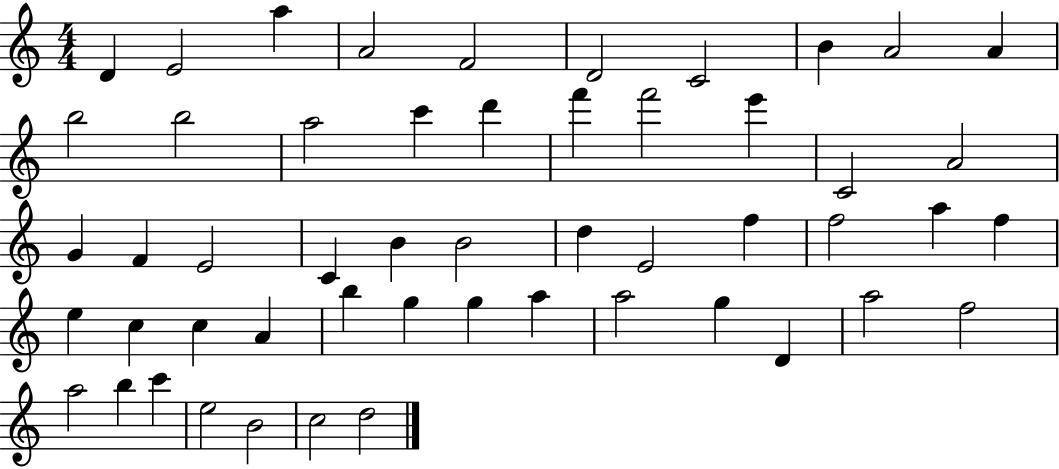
X:1
T:
M:4/4
L:1/8
K:C
D2 E4 a2 | A4 F4 | D4 C4 | B2 A4 A2 |
b4 b4 | a4 c'2 d'2 | f'2 f'4 e'2 | C4 A4 |
G2 F2 E4 | C2 B2 B4 | d2 E4 f2 | f4 a2 f2 |
e2 c2 c2 A2 | b2 g2 g2 a2 | a4 g2 D2 | a4 f4 |
a4 b2 c'2 | e4 B4 | c4 d4 |]